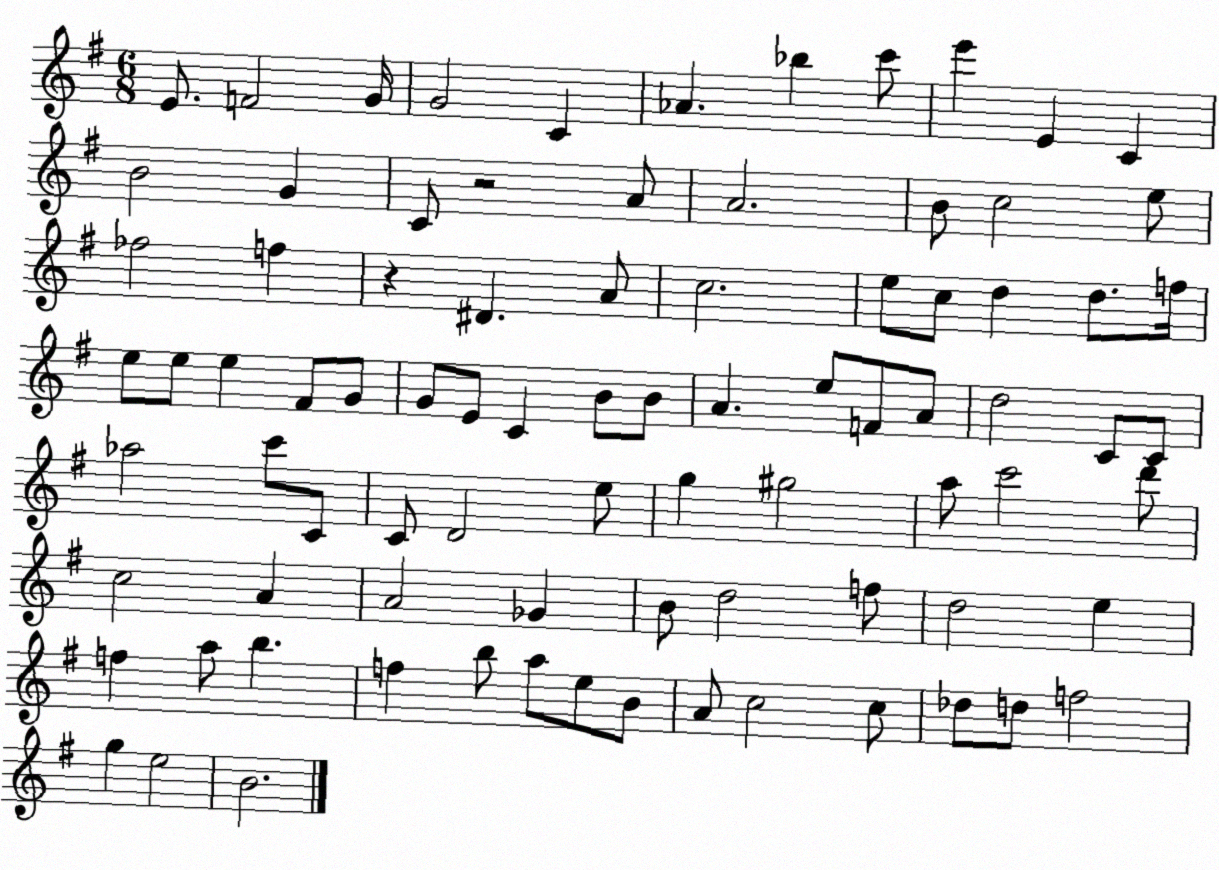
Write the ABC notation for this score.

X:1
T:
M:6/8
L:1/8
K:G
E3/2 =F4 G/2 | G4 C2 | _A3 _b2 c' | e'2 E2 C2 |
B4 G2 | C z4 A | A6 | B c4 e |
_f4 =f2 | z2 ^D3 A | c6 | e c d2 d3/2 =f/2 |
e e e2 F G | G E C2 B B | A3 e =F A | d4 C C |
_a4 c' C | C D4 e | g2 ^g4 | a c'4 d' |
c4 A2 | A4 _G2 | B d4 =f | d4 e2 |
=f2 a b3 | =f2 b a e B | A c4 c | _d =d =f4 |
g2 e4 | B6 |]